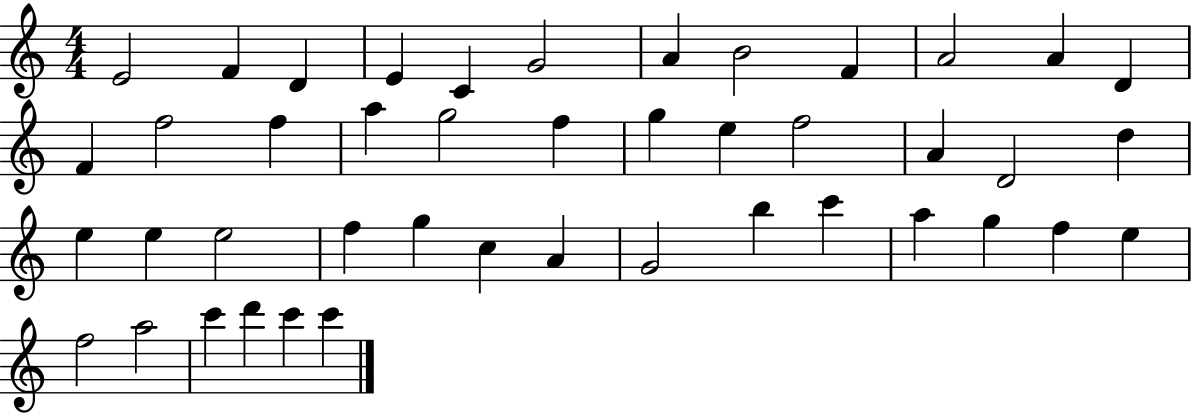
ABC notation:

X:1
T:
M:4/4
L:1/8
K:C
E4 F2 D2 | E2 C2 G4 | A2 B4 F2 | A4 A2 D2 |
F2 f4 f2 | a2 g4 f2 | g2 e2 f4 | A2 D4 d2 |
e2 e2 e4 | f2 g2 c2 A2 | G4 b2 c'2 | a2 g2 f2 e2 |
f4 a4 | c'2 d'2 c'2 c'2 |]